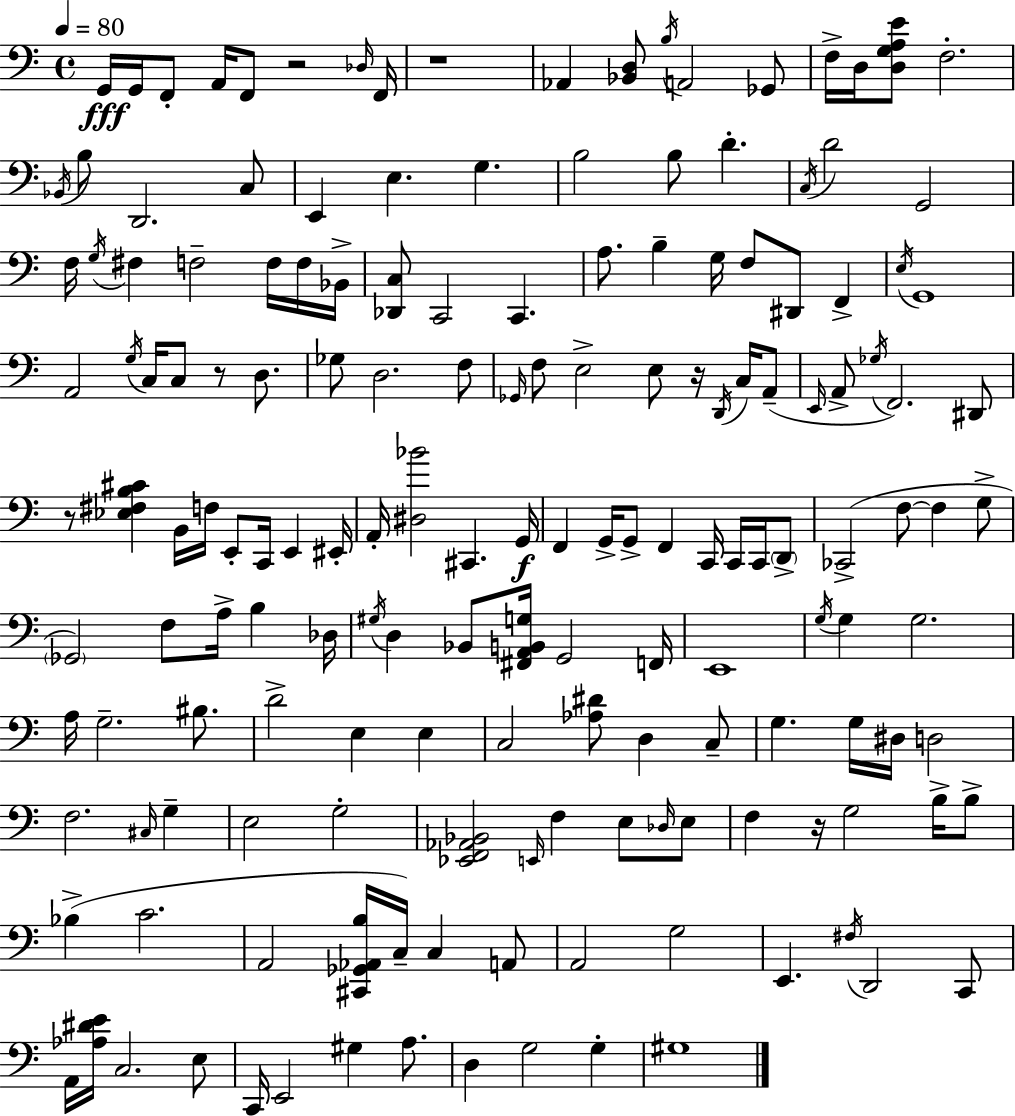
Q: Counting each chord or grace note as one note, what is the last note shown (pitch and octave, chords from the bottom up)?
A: G#3